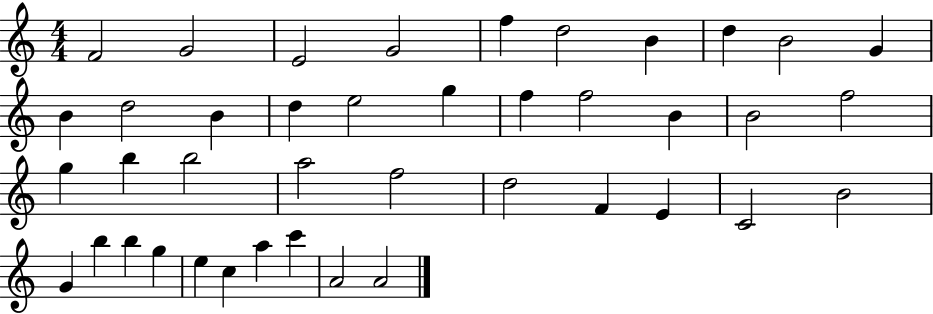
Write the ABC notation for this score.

X:1
T:
M:4/4
L:1/8
K:C
F4 G4 | E4 G4 | f2 d4 B2 | d2 B4 G2 |
B2 d4 B2 | d2 e4 g2 | f2 f4 B2 | B4 f4 |
g2 b2 b4 | a4 f4 | d4 F2 E2 | C4 B4 |
G2 b2 b2 g2 | e2 c2 a2 c'2 | A4 A4 |]